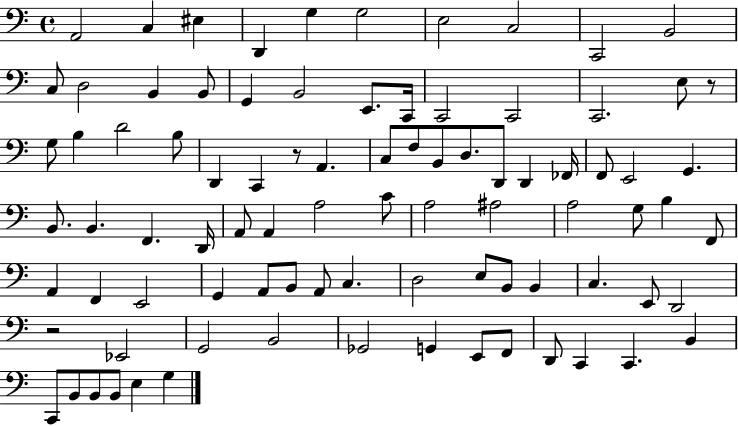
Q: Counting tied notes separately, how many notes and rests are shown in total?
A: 88